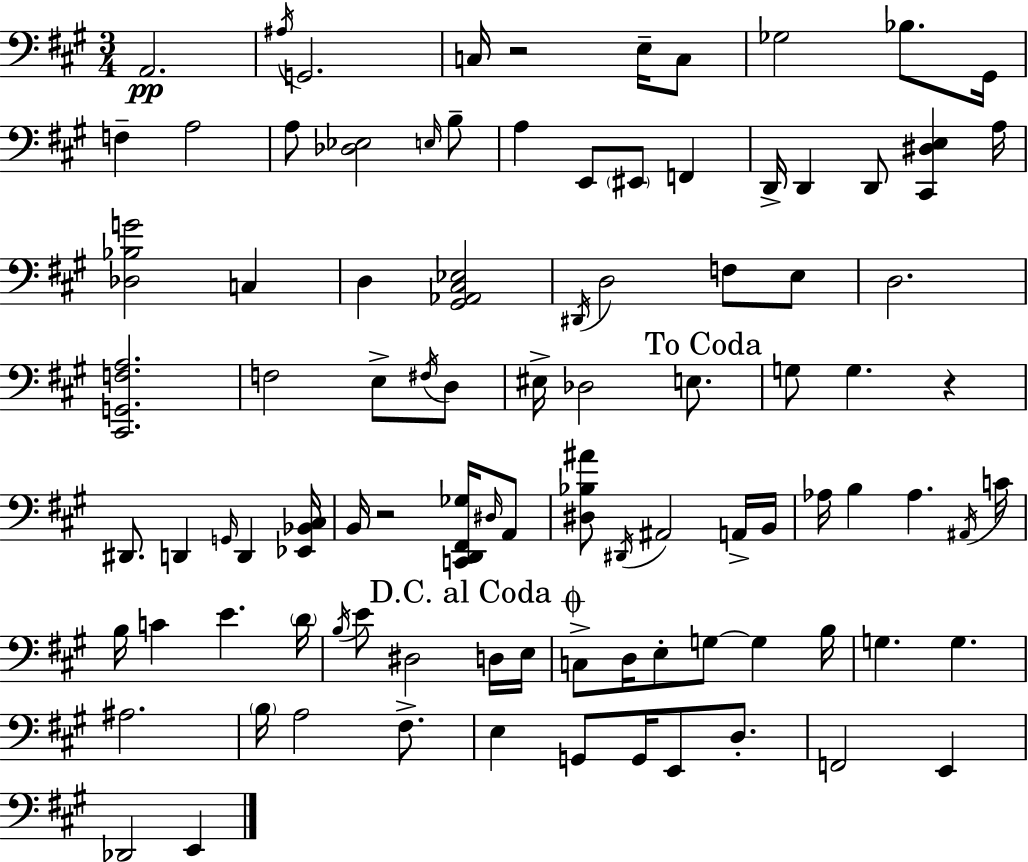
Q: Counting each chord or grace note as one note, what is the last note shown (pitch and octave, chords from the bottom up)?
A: E2